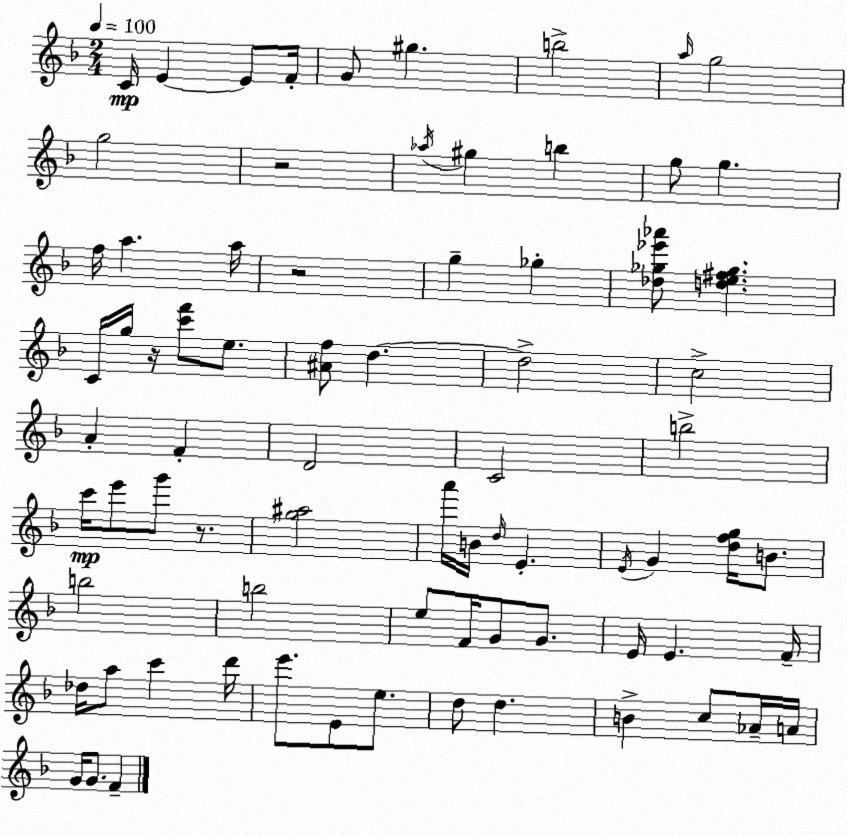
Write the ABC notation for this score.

X:1
T:
M:2/4
L:1/8
Q:1/4=100
K:F
!mp!C/2 E2- E .F/2 | G ^g3 | !accent!=b4 | {a/2} g4 |
g4 | z4 | {/_a/2} ^g2 =b2 | g g3 |
f/2 a3 a/2 | z4 | !tenuto!g2 ._g2 | [_d_g_e'_a'] [=d=e^f_g]3 |
C/2 g/2 z/2 [c'f'] e3/2 | [^Af] d3- | !accent!d4 | !accent!c4 |
.A2 .F2 | D4 | C4 | !accent!=b4 |
!mp!c'/2 e' g' z3/2 | [g^a]4 | a'/2 =B/2 {d/2} .E3 | {/E/2} G2 [dfg]/2 =B3/2 |
=b4 | =b4 | e F/2 G G3/2 | E/2 E3 !tenuto!F/2 |
_d/2 a c'2 =d'/2 | e'3/2 E e3/2 | d d3 | !accent!=B2 c !tenuto!_A/2 =A/2 |
G/2 G3/2 !tenuto!F2 |]